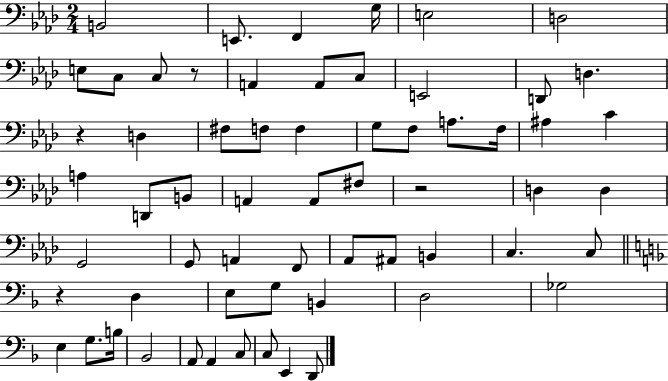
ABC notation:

X:1
T:
M:2/4
L:1/8
K:Ab clef=bass
=B,,4 | =E,,3/2 F,,2 G,/2 | =E,4 | =D,4 |
=E, C, C, z | =A,,2 =A,, C, | =E,,4 | =D,, =D,3 |
z2 =D,2 | ^F, =F, =F,2 | G, F, =A,3/2 F,/2 | ^A,2 C2 |
=A,2 =D,, =B,, | =A,,2 =A,, ^F, | z4 | =D,2 =D,2 |
G,,4 | G,, =A,,2 F,, | A,, ^A,, =B,,2 | C,3 C, ||
K:Dm clef=bass
z2 D,2 | E, G, =B,,2 | D,4 | _G,4 |
E,2 G,3/2 =B,/2 | B,,4 | A,, A,,2 C, | C, E,,2 D,, |]